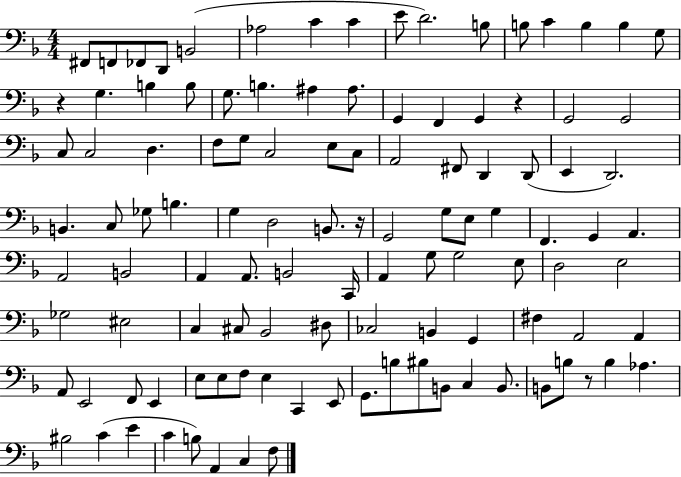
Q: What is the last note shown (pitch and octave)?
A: F3